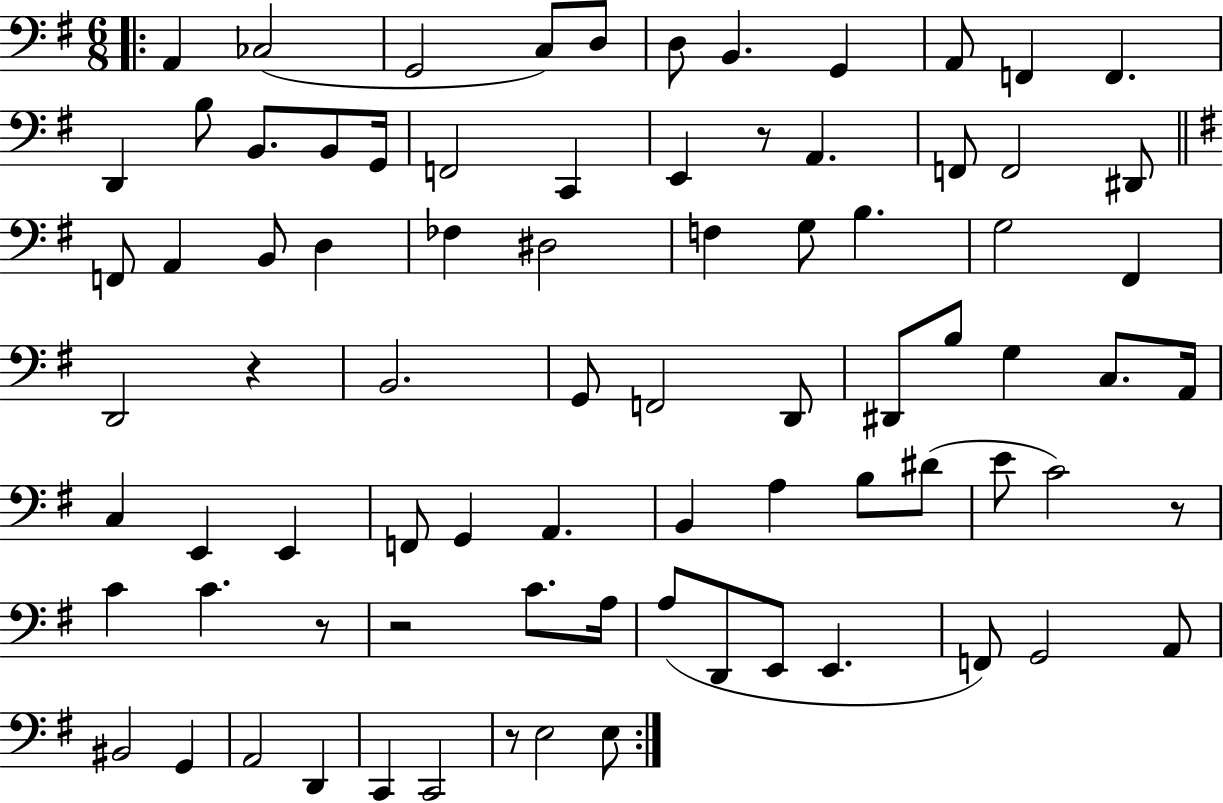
X:1
T:
M:6/8
L:1/8
K:G clef=bass
|: A,,2 (_C,4 | G,,4 C,) D, | D, B,,3 G,,2 | A,, =F,,2 =F,,3 |
D,,2 B, B,,3/2 B,, G,,/2 | =F,,4 C,,2 | E,,2 z A,,3 | =F,, =F,,4 ^D,, ||
K:G clef=bass
=F,, A,,2 B,, D,2 | _F,2 ^D,4 | =F,2 G, B,3 | G,4 F,,2 |
D,,4 z2 | B,,6 | G,, =F,,4 D,, | ^D,, B, G,2 C,3/2 A,,/2 |
C,2 E,,2 E,,2 | =F,, G,,2 A,,3 | B,,2 A,2 B, (^D | E C4) z |
C2 C3 z | z4 C3/2 A,/2 | (A, D,, E,, E,,3 | =F,,) G,,4 A,, |
^B,,4 G,,2 | A,,4 D,,2 | C,,2 C,,4 | z E,4 E, :|